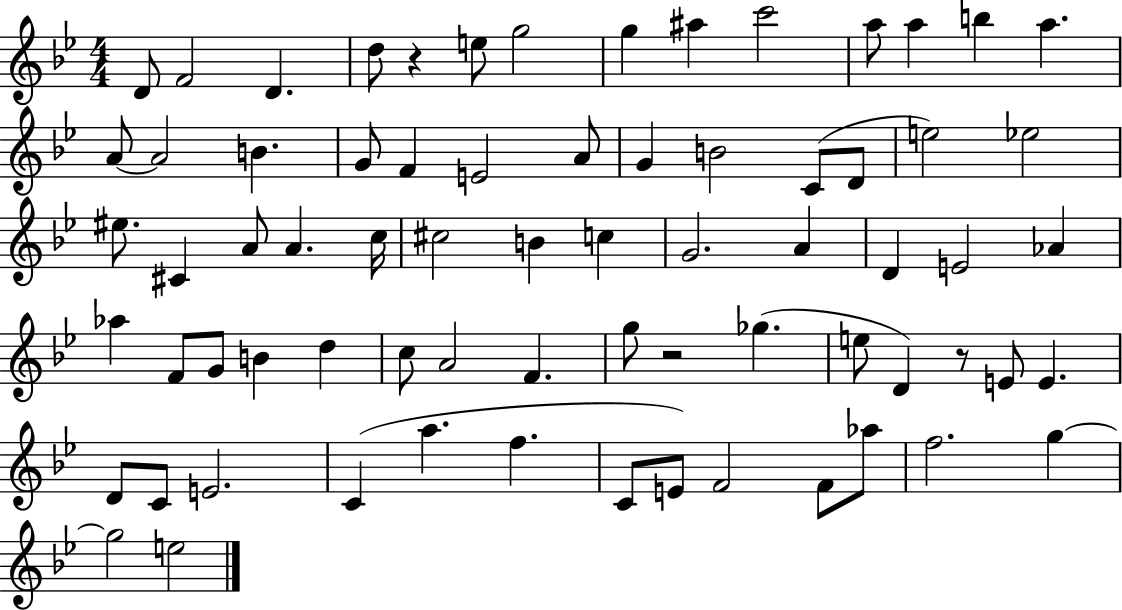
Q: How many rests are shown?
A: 3